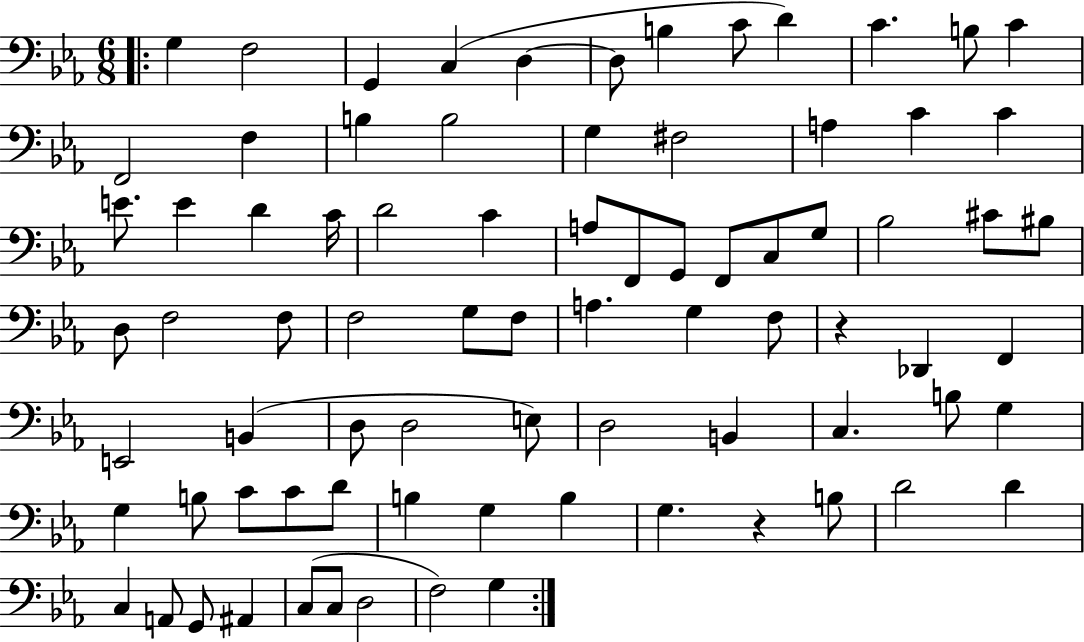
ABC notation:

X:1
T:
M:6/8
L:1/8
K:Eb clef=bass
|: G,2 F,4 | G,,2 (C,2 D,2- | D, =B,2 C D2) | C3 =B, C2 |
F,,4 F,2 | =B,2 =B,4 | G,2 ^F,4 | =A,2 C2 C2 |
=E3/2 =E2 D2 C/2 | D4 C2 | =A, F,, G,, F,, C, G, | B,4 ^C ^B, |
D, F,4 F, | F,4 G, F, | =A,3 G,2 F, | z2 _D,,2 F,,2 |
=E,,4 (=B,,2 | D, D,4 =E,) | D,4 =B,,2 | C,3 =B, G,2 |
G,2 =B, C C D | =B,2 G,2 =B,2 | G,3 z2 =B, | D4 D2 |
C,2 =A,, G,, ^A,,2 | (C, C, D,4 | F,4) G,2 :|